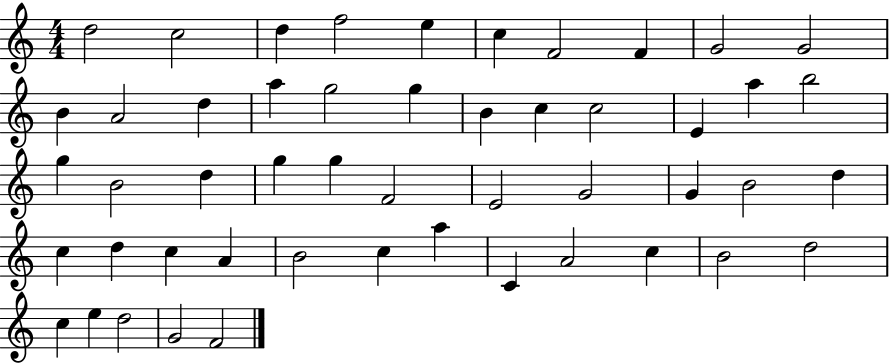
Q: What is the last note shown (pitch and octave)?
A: F4